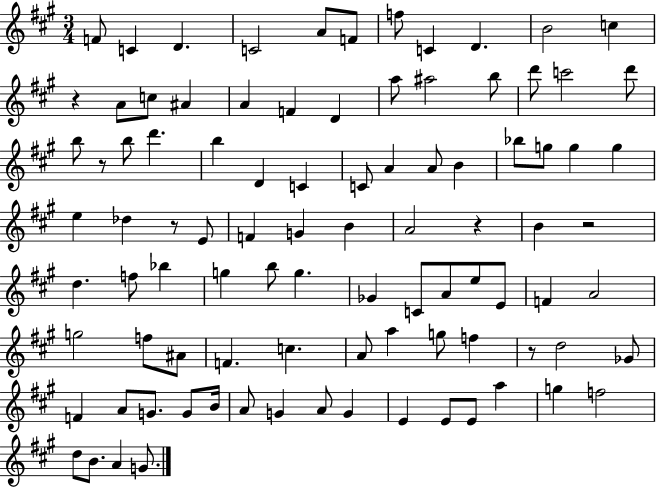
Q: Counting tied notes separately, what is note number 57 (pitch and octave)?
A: F4